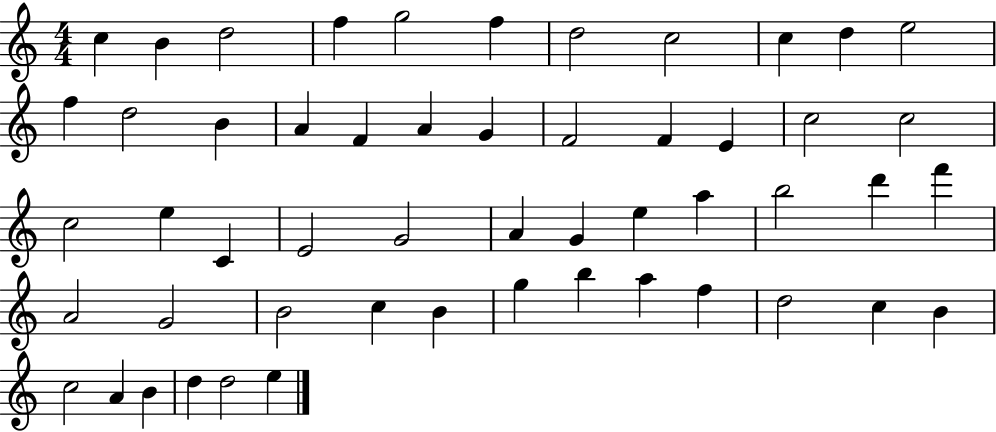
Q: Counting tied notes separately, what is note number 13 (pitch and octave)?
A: D5